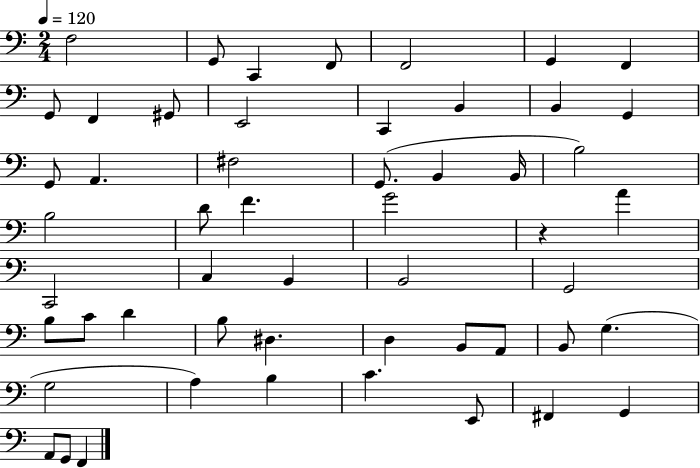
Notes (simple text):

F3/h G2/e C2/q F2/e F2/h G2/q F2/q G2/e F2/q G#2/e E2/h C2/q B2/q B2/q G2/q G2/e A2/q. F#3/h G2/e. B2/q B2/s B3/h B3/h D4/e F4/q. G4/h R/q A4/q C2/h C3/q B2/q B2/h G2/h B3/e C4/e D4/q B3/e D#3/q. D3/q B2/e A2/e B2/e G3/q. G3/h A3/q B3/q C4/q. E2/e F#2/q G2/q A2/e G2/e F2/q